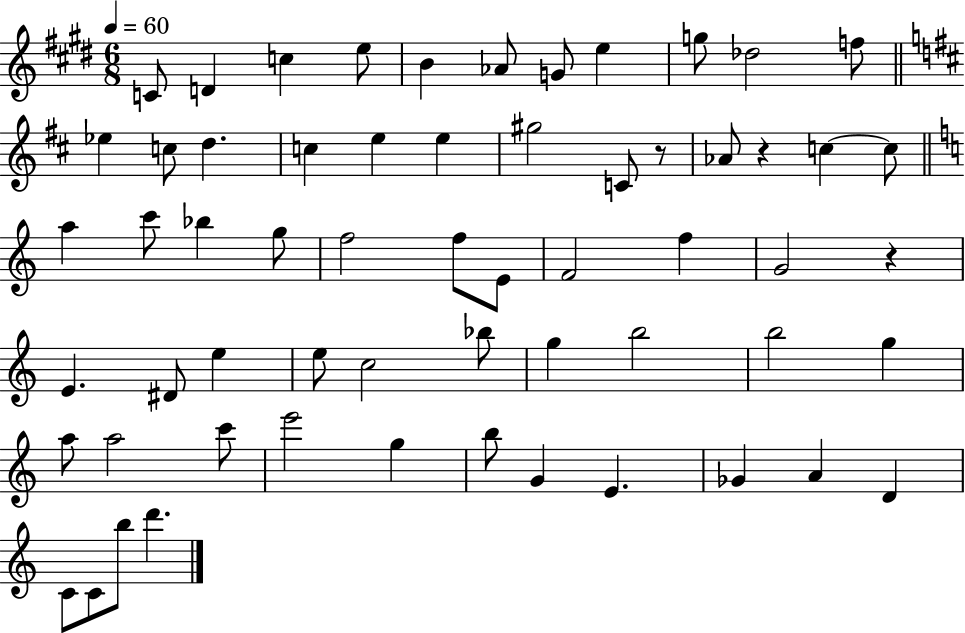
C4/e D4/q C5/q E5/e B4/q Ab4/e G4/e E5/q G5/e Db5/h F5/e Eb5/q C5/e D5/q. C5/q E5/q E5/q G#5/h C4/e R/e Ab4/e R/q C5/q C5/e A5/q C6/e Bb5/q G5/e F5/h F5/e E4/e F4/h F5/q G4/h R/q E4/q. D#4/e E5/q E5/e C5/h Bb5/e G5/q B5/h B5/h G5/q A5/e A5/h C6/e E6/h G5/q B5/e G4/q E4/q. Gb4/q A4/q D4/q C4/e C4/e B5/e D6/q.